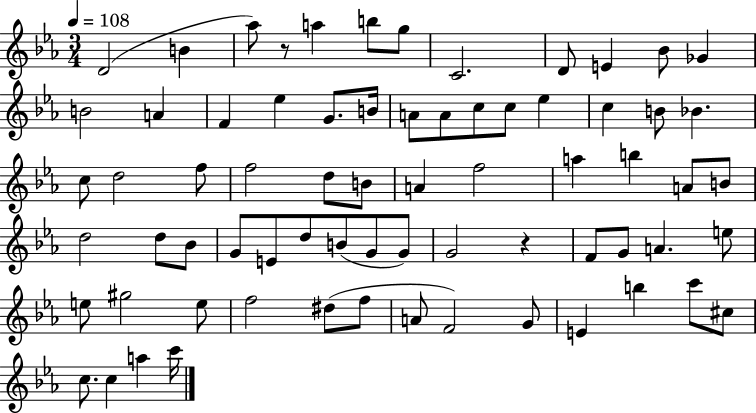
{
  \clef treble
  \numericTimeSignature
  \time 3/4
  \key ees \major
  \tempo 4 = 108
  d'2( b'4 | aes''8) r8 a''4 b''8 g''8 | c'2. | d'8 e'4 bes'8 ges'4 | \break b'2 a'4 | f'4 ees''4 g'8. b'16 | a'8 a'8 c''8 c''8 ees''4 | c''4 b'8 bes'4. | \break c''8 d''2 f''8 | f''2 d''8 b'8 | a'4 f''2 | a''4 b''4 a'8 b'8 | \break d''2 d''8 bes'8 | g'8 e'8 d''8 b'8( g'8 g'8) | g'2 r4 | f'8 g'8 a'4. e''8 | \break e''8 gis''2 e''8 | f''2 dis''8( f''8 | a'8 f'2) g'8 | e'4 b''4 c'''8 cis''8 | \break c''8. c''4 a''4 c'''16 | \bar "|."
}